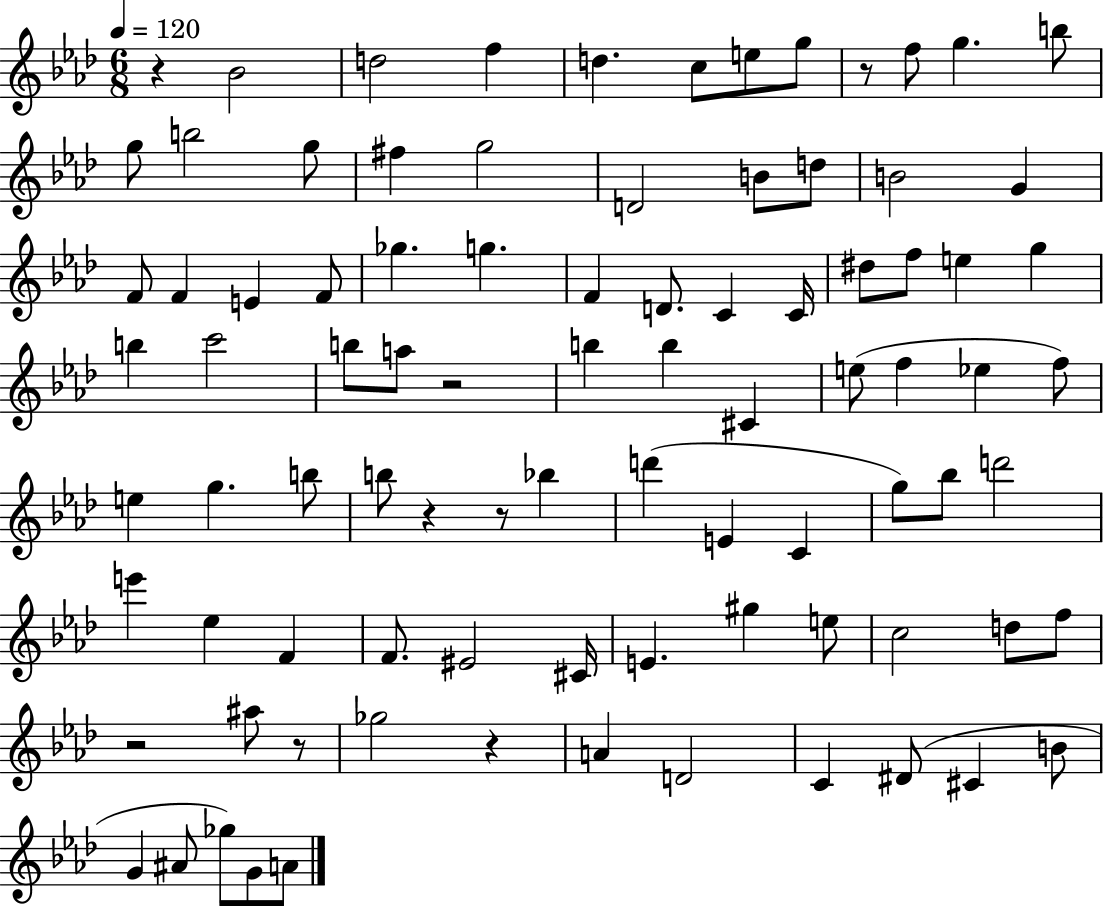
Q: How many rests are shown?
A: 8